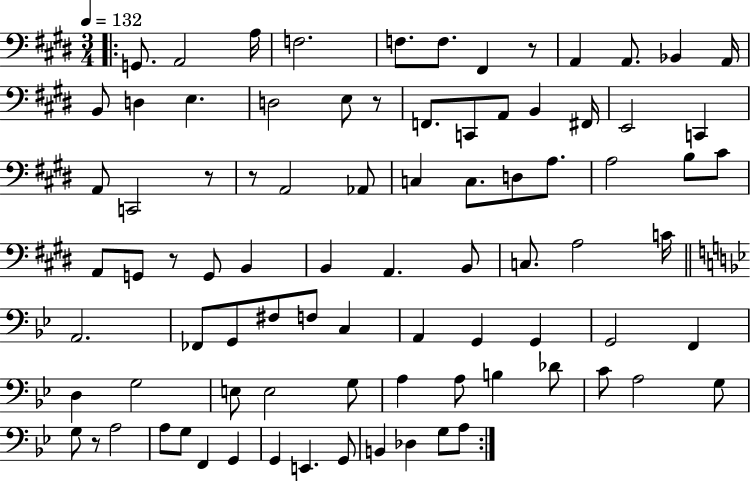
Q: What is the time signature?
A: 3/4